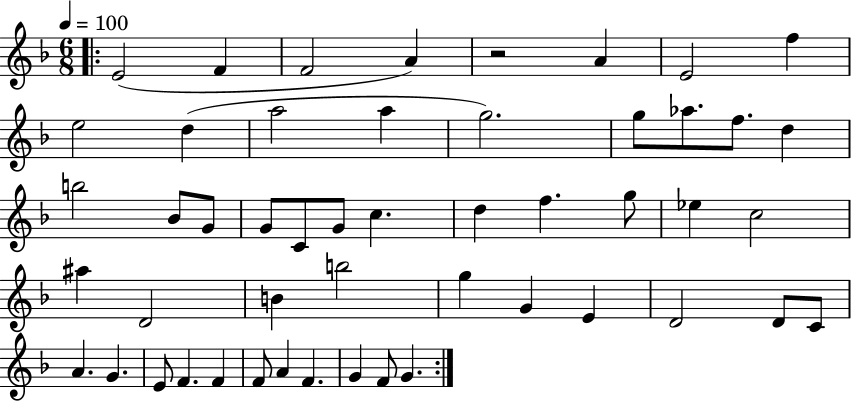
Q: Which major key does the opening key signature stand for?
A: F major